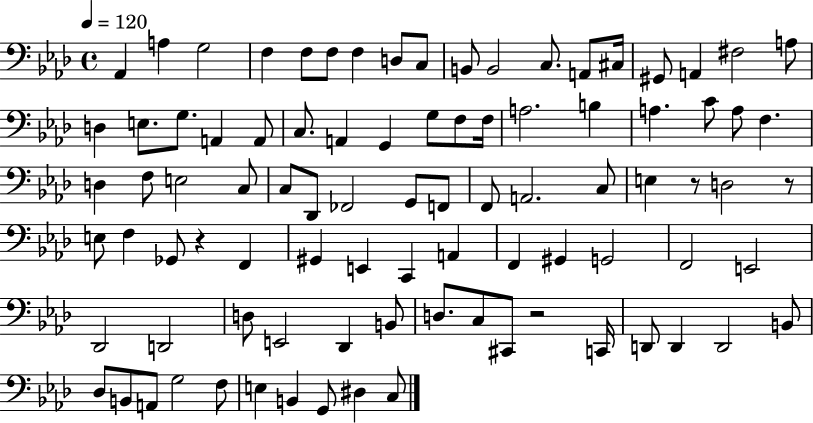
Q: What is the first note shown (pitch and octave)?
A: Ab2